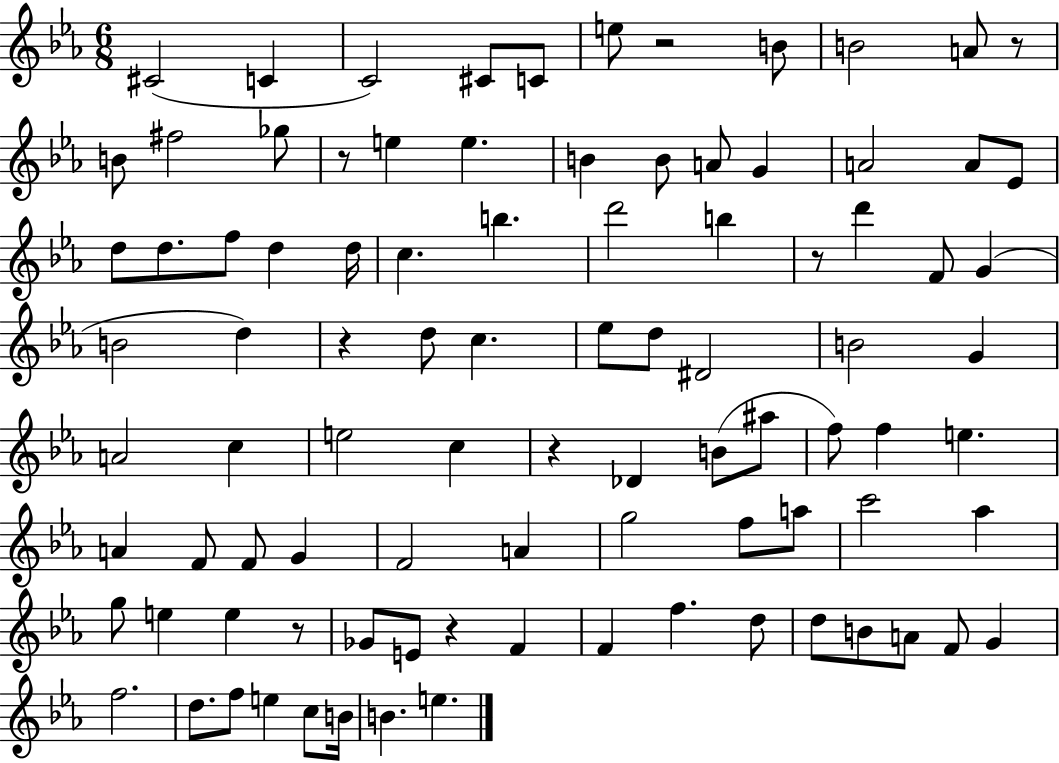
C#4/h C4/q C4/h C#4/e C4/e E5/e R/h B4/e B4/h A4/e R/e B4/e F#5/h Gb5/e R/e E5/q E5/q. B4/q B4/e A4/e G4/q A4/h A4/e Eb4/e D5/e D5/e. F5/e D5/q D5/s C5/q. B5/q. D6/h B5/q R/e D6/q F4/e G4/q B4/h D5/q R/q D5/e C5/q. Eb5/e D5/e D#4/h B4/h G4/q A4/h C5/q E5/h C5/q R/q Db4/q B4/e A#5/e F5/e F5/q E5/q. A4/q F4/e F4/e G4/q F4/h A4/q G5/h F5/e A5/e C6/h Ab5/q G5/e E5/q E5/q R/e Gb4/e E4/e R/q F4/q F4/q F5/q. D5/e D5/e B4/e A4/e F4/e G4/q F5/h. D5/e. F5/e E5/q C5/e B4/s B4/q. E5/q.